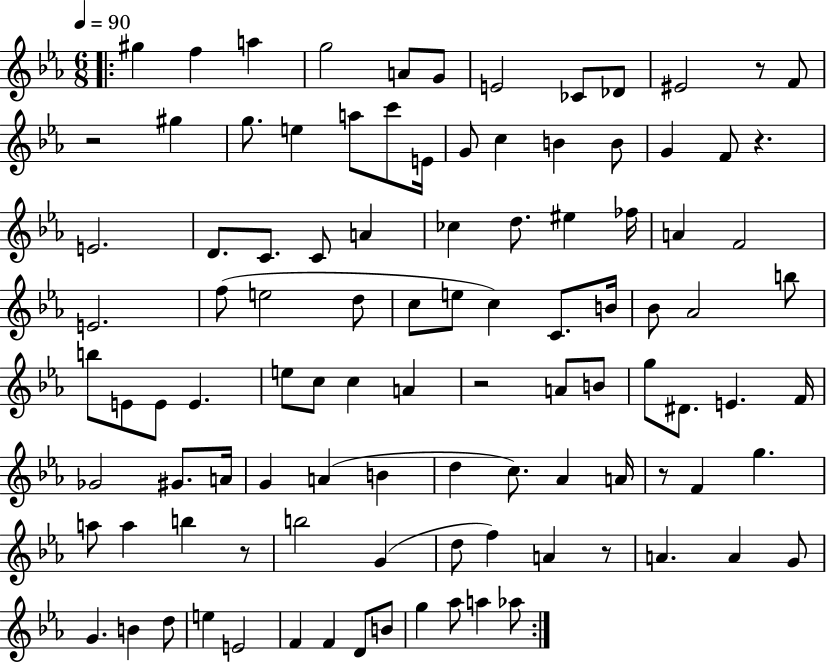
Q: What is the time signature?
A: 6/8